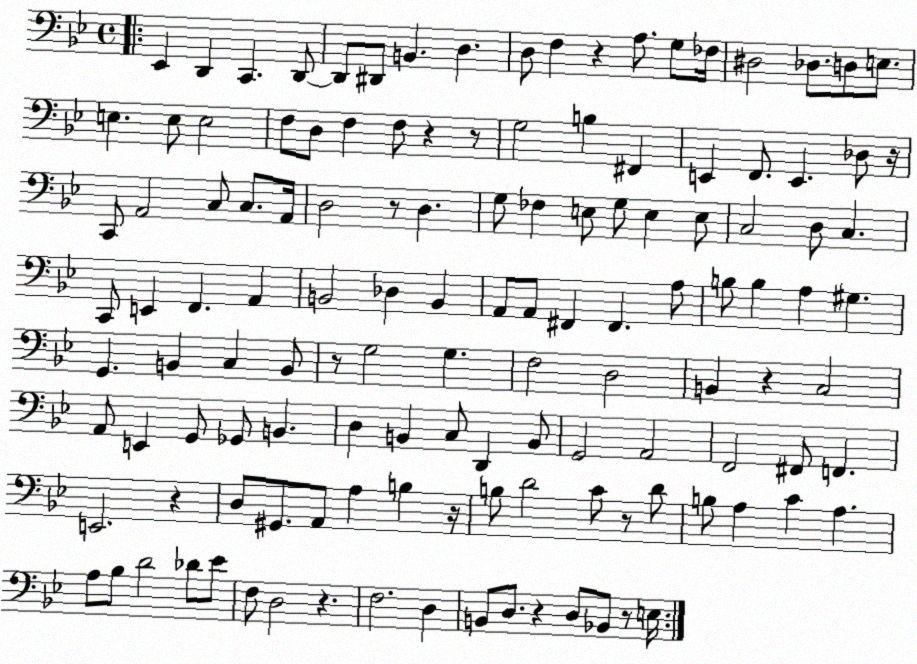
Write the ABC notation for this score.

X:1
T:
M:C
L:1/8
K:Bb clef=bass
|: E,,2 D,,2 C,,3 D,,- | D,, ^D,, =B,,3 =D,3 | D, F,2 z2 A,3/2 G, _F,/2 | ^D,4 _D,3/2 =D, =E,3/2 |
=E,3 =E, =E,4 | F, D, F,2 F, z2 z | G,4 =B,2 ^F,,2 | =E,,2 F,,3/2 =E,,3 _D, z/2 |
C,, A,,4 C, C,3/2 A,,/2 | D,4 z D,3 | G, _F,2 =E, G, =E,2 =E, | C,4 D, C,3 |
C,, =E,,2 F,,3 A,,2 | =B,,4 _D,2 =B,,2 | A,, A,, ^F,,2 ^F,,3 A, | =B, =B,2 A,2 ^G,3 |
G,,3 =B,,2 C,2 =B,, | z G,4 G,3 | F,4 D,4 | =B,,2 z2 C,4 |
A,, =E,,2 G,, _G,, =B,,3 | D,2 =B,,2 C, D,,2 =B,, | G,,4 A,,4 | F,,4 ^F,, =F,,3 |
=E,,6 z2 | D, ^G,,3/2 A,, A,2 =B,2 z/2 | =B, D4 C z D | =B, A,2 C2 A,3 |
A, B, D4 _D E | F, D,4 z3 | F,6 D,2 | =B,, D,3/2 z2 D, _B,, z =E,/2 :|